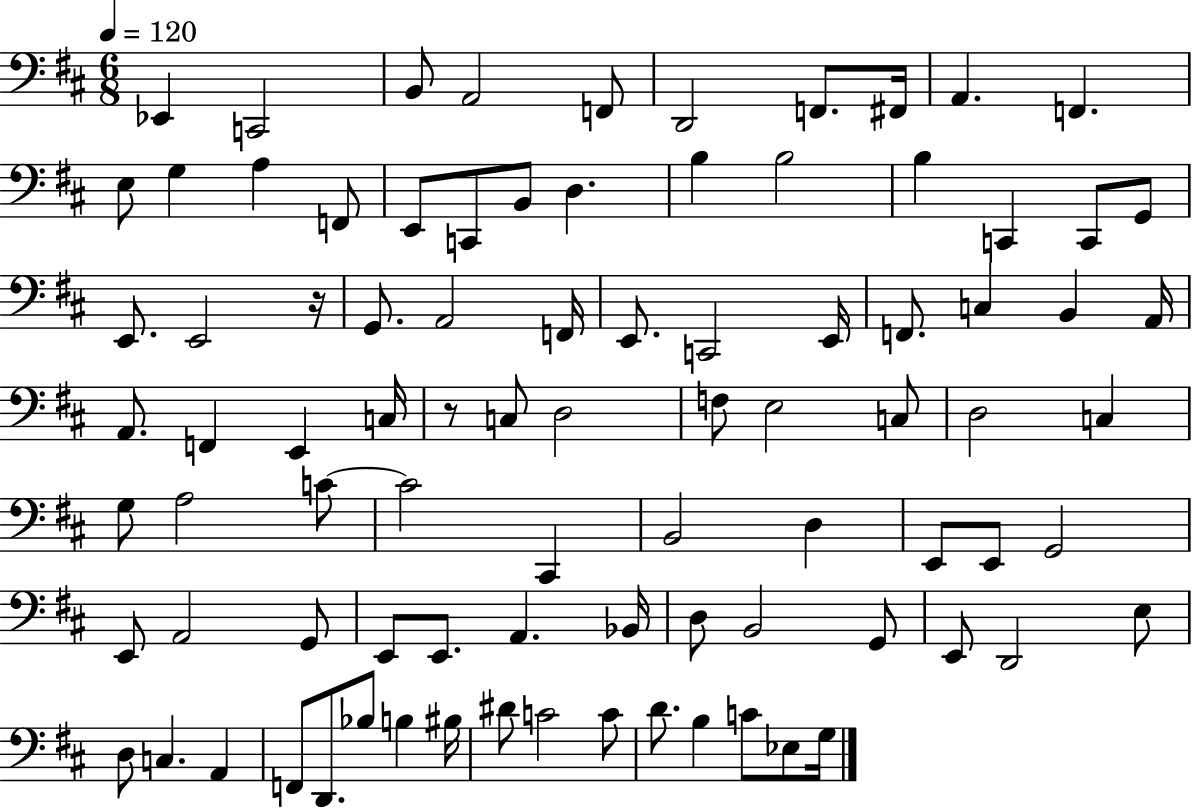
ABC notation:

X:1
T:
M:6/8
L:1/8
Q:1/4=120
K:D clef=bass
_E,,2 =C,,4 | B,, A,,4 =F,, | D,,4 =F,,3/2 ^F,,/2 | A,,3 =F,,3 |
E, G,2 A,2 =F,, | E,, =C,, B,, D,3 | B,2 B,4 | B,2 =C,,2 =C,, G,, |
E,,3/2 E,,4 z/2 | G,,3/2 A,,4 =F,,/2 | E,,3/2 =C,,4 E,,/2 | =F,,3/2 =C,2 B,,2 A,,/2 |
A,,3/2 =F,,2 E,,2 =C,/2 | z =C, D,4 | =F, E,4 =C, | D,4 =C,2 |
G, A,4 =C- | =C4 ^C,,2 | B,,4 D,2 | E,, E,, G,,4 |
E,, A,,4 G,, | E,, E,,3/2 A,,3 _B,,/2 | D, B,,4 G,, | E,, D,,4 E, |
D, =C,3 A,,2 | =F,, D,,3/2 _B, =B,2 ^B,/2 | ^D =C4 =C | D3/2 B,2 =C _E, G,/2 |]